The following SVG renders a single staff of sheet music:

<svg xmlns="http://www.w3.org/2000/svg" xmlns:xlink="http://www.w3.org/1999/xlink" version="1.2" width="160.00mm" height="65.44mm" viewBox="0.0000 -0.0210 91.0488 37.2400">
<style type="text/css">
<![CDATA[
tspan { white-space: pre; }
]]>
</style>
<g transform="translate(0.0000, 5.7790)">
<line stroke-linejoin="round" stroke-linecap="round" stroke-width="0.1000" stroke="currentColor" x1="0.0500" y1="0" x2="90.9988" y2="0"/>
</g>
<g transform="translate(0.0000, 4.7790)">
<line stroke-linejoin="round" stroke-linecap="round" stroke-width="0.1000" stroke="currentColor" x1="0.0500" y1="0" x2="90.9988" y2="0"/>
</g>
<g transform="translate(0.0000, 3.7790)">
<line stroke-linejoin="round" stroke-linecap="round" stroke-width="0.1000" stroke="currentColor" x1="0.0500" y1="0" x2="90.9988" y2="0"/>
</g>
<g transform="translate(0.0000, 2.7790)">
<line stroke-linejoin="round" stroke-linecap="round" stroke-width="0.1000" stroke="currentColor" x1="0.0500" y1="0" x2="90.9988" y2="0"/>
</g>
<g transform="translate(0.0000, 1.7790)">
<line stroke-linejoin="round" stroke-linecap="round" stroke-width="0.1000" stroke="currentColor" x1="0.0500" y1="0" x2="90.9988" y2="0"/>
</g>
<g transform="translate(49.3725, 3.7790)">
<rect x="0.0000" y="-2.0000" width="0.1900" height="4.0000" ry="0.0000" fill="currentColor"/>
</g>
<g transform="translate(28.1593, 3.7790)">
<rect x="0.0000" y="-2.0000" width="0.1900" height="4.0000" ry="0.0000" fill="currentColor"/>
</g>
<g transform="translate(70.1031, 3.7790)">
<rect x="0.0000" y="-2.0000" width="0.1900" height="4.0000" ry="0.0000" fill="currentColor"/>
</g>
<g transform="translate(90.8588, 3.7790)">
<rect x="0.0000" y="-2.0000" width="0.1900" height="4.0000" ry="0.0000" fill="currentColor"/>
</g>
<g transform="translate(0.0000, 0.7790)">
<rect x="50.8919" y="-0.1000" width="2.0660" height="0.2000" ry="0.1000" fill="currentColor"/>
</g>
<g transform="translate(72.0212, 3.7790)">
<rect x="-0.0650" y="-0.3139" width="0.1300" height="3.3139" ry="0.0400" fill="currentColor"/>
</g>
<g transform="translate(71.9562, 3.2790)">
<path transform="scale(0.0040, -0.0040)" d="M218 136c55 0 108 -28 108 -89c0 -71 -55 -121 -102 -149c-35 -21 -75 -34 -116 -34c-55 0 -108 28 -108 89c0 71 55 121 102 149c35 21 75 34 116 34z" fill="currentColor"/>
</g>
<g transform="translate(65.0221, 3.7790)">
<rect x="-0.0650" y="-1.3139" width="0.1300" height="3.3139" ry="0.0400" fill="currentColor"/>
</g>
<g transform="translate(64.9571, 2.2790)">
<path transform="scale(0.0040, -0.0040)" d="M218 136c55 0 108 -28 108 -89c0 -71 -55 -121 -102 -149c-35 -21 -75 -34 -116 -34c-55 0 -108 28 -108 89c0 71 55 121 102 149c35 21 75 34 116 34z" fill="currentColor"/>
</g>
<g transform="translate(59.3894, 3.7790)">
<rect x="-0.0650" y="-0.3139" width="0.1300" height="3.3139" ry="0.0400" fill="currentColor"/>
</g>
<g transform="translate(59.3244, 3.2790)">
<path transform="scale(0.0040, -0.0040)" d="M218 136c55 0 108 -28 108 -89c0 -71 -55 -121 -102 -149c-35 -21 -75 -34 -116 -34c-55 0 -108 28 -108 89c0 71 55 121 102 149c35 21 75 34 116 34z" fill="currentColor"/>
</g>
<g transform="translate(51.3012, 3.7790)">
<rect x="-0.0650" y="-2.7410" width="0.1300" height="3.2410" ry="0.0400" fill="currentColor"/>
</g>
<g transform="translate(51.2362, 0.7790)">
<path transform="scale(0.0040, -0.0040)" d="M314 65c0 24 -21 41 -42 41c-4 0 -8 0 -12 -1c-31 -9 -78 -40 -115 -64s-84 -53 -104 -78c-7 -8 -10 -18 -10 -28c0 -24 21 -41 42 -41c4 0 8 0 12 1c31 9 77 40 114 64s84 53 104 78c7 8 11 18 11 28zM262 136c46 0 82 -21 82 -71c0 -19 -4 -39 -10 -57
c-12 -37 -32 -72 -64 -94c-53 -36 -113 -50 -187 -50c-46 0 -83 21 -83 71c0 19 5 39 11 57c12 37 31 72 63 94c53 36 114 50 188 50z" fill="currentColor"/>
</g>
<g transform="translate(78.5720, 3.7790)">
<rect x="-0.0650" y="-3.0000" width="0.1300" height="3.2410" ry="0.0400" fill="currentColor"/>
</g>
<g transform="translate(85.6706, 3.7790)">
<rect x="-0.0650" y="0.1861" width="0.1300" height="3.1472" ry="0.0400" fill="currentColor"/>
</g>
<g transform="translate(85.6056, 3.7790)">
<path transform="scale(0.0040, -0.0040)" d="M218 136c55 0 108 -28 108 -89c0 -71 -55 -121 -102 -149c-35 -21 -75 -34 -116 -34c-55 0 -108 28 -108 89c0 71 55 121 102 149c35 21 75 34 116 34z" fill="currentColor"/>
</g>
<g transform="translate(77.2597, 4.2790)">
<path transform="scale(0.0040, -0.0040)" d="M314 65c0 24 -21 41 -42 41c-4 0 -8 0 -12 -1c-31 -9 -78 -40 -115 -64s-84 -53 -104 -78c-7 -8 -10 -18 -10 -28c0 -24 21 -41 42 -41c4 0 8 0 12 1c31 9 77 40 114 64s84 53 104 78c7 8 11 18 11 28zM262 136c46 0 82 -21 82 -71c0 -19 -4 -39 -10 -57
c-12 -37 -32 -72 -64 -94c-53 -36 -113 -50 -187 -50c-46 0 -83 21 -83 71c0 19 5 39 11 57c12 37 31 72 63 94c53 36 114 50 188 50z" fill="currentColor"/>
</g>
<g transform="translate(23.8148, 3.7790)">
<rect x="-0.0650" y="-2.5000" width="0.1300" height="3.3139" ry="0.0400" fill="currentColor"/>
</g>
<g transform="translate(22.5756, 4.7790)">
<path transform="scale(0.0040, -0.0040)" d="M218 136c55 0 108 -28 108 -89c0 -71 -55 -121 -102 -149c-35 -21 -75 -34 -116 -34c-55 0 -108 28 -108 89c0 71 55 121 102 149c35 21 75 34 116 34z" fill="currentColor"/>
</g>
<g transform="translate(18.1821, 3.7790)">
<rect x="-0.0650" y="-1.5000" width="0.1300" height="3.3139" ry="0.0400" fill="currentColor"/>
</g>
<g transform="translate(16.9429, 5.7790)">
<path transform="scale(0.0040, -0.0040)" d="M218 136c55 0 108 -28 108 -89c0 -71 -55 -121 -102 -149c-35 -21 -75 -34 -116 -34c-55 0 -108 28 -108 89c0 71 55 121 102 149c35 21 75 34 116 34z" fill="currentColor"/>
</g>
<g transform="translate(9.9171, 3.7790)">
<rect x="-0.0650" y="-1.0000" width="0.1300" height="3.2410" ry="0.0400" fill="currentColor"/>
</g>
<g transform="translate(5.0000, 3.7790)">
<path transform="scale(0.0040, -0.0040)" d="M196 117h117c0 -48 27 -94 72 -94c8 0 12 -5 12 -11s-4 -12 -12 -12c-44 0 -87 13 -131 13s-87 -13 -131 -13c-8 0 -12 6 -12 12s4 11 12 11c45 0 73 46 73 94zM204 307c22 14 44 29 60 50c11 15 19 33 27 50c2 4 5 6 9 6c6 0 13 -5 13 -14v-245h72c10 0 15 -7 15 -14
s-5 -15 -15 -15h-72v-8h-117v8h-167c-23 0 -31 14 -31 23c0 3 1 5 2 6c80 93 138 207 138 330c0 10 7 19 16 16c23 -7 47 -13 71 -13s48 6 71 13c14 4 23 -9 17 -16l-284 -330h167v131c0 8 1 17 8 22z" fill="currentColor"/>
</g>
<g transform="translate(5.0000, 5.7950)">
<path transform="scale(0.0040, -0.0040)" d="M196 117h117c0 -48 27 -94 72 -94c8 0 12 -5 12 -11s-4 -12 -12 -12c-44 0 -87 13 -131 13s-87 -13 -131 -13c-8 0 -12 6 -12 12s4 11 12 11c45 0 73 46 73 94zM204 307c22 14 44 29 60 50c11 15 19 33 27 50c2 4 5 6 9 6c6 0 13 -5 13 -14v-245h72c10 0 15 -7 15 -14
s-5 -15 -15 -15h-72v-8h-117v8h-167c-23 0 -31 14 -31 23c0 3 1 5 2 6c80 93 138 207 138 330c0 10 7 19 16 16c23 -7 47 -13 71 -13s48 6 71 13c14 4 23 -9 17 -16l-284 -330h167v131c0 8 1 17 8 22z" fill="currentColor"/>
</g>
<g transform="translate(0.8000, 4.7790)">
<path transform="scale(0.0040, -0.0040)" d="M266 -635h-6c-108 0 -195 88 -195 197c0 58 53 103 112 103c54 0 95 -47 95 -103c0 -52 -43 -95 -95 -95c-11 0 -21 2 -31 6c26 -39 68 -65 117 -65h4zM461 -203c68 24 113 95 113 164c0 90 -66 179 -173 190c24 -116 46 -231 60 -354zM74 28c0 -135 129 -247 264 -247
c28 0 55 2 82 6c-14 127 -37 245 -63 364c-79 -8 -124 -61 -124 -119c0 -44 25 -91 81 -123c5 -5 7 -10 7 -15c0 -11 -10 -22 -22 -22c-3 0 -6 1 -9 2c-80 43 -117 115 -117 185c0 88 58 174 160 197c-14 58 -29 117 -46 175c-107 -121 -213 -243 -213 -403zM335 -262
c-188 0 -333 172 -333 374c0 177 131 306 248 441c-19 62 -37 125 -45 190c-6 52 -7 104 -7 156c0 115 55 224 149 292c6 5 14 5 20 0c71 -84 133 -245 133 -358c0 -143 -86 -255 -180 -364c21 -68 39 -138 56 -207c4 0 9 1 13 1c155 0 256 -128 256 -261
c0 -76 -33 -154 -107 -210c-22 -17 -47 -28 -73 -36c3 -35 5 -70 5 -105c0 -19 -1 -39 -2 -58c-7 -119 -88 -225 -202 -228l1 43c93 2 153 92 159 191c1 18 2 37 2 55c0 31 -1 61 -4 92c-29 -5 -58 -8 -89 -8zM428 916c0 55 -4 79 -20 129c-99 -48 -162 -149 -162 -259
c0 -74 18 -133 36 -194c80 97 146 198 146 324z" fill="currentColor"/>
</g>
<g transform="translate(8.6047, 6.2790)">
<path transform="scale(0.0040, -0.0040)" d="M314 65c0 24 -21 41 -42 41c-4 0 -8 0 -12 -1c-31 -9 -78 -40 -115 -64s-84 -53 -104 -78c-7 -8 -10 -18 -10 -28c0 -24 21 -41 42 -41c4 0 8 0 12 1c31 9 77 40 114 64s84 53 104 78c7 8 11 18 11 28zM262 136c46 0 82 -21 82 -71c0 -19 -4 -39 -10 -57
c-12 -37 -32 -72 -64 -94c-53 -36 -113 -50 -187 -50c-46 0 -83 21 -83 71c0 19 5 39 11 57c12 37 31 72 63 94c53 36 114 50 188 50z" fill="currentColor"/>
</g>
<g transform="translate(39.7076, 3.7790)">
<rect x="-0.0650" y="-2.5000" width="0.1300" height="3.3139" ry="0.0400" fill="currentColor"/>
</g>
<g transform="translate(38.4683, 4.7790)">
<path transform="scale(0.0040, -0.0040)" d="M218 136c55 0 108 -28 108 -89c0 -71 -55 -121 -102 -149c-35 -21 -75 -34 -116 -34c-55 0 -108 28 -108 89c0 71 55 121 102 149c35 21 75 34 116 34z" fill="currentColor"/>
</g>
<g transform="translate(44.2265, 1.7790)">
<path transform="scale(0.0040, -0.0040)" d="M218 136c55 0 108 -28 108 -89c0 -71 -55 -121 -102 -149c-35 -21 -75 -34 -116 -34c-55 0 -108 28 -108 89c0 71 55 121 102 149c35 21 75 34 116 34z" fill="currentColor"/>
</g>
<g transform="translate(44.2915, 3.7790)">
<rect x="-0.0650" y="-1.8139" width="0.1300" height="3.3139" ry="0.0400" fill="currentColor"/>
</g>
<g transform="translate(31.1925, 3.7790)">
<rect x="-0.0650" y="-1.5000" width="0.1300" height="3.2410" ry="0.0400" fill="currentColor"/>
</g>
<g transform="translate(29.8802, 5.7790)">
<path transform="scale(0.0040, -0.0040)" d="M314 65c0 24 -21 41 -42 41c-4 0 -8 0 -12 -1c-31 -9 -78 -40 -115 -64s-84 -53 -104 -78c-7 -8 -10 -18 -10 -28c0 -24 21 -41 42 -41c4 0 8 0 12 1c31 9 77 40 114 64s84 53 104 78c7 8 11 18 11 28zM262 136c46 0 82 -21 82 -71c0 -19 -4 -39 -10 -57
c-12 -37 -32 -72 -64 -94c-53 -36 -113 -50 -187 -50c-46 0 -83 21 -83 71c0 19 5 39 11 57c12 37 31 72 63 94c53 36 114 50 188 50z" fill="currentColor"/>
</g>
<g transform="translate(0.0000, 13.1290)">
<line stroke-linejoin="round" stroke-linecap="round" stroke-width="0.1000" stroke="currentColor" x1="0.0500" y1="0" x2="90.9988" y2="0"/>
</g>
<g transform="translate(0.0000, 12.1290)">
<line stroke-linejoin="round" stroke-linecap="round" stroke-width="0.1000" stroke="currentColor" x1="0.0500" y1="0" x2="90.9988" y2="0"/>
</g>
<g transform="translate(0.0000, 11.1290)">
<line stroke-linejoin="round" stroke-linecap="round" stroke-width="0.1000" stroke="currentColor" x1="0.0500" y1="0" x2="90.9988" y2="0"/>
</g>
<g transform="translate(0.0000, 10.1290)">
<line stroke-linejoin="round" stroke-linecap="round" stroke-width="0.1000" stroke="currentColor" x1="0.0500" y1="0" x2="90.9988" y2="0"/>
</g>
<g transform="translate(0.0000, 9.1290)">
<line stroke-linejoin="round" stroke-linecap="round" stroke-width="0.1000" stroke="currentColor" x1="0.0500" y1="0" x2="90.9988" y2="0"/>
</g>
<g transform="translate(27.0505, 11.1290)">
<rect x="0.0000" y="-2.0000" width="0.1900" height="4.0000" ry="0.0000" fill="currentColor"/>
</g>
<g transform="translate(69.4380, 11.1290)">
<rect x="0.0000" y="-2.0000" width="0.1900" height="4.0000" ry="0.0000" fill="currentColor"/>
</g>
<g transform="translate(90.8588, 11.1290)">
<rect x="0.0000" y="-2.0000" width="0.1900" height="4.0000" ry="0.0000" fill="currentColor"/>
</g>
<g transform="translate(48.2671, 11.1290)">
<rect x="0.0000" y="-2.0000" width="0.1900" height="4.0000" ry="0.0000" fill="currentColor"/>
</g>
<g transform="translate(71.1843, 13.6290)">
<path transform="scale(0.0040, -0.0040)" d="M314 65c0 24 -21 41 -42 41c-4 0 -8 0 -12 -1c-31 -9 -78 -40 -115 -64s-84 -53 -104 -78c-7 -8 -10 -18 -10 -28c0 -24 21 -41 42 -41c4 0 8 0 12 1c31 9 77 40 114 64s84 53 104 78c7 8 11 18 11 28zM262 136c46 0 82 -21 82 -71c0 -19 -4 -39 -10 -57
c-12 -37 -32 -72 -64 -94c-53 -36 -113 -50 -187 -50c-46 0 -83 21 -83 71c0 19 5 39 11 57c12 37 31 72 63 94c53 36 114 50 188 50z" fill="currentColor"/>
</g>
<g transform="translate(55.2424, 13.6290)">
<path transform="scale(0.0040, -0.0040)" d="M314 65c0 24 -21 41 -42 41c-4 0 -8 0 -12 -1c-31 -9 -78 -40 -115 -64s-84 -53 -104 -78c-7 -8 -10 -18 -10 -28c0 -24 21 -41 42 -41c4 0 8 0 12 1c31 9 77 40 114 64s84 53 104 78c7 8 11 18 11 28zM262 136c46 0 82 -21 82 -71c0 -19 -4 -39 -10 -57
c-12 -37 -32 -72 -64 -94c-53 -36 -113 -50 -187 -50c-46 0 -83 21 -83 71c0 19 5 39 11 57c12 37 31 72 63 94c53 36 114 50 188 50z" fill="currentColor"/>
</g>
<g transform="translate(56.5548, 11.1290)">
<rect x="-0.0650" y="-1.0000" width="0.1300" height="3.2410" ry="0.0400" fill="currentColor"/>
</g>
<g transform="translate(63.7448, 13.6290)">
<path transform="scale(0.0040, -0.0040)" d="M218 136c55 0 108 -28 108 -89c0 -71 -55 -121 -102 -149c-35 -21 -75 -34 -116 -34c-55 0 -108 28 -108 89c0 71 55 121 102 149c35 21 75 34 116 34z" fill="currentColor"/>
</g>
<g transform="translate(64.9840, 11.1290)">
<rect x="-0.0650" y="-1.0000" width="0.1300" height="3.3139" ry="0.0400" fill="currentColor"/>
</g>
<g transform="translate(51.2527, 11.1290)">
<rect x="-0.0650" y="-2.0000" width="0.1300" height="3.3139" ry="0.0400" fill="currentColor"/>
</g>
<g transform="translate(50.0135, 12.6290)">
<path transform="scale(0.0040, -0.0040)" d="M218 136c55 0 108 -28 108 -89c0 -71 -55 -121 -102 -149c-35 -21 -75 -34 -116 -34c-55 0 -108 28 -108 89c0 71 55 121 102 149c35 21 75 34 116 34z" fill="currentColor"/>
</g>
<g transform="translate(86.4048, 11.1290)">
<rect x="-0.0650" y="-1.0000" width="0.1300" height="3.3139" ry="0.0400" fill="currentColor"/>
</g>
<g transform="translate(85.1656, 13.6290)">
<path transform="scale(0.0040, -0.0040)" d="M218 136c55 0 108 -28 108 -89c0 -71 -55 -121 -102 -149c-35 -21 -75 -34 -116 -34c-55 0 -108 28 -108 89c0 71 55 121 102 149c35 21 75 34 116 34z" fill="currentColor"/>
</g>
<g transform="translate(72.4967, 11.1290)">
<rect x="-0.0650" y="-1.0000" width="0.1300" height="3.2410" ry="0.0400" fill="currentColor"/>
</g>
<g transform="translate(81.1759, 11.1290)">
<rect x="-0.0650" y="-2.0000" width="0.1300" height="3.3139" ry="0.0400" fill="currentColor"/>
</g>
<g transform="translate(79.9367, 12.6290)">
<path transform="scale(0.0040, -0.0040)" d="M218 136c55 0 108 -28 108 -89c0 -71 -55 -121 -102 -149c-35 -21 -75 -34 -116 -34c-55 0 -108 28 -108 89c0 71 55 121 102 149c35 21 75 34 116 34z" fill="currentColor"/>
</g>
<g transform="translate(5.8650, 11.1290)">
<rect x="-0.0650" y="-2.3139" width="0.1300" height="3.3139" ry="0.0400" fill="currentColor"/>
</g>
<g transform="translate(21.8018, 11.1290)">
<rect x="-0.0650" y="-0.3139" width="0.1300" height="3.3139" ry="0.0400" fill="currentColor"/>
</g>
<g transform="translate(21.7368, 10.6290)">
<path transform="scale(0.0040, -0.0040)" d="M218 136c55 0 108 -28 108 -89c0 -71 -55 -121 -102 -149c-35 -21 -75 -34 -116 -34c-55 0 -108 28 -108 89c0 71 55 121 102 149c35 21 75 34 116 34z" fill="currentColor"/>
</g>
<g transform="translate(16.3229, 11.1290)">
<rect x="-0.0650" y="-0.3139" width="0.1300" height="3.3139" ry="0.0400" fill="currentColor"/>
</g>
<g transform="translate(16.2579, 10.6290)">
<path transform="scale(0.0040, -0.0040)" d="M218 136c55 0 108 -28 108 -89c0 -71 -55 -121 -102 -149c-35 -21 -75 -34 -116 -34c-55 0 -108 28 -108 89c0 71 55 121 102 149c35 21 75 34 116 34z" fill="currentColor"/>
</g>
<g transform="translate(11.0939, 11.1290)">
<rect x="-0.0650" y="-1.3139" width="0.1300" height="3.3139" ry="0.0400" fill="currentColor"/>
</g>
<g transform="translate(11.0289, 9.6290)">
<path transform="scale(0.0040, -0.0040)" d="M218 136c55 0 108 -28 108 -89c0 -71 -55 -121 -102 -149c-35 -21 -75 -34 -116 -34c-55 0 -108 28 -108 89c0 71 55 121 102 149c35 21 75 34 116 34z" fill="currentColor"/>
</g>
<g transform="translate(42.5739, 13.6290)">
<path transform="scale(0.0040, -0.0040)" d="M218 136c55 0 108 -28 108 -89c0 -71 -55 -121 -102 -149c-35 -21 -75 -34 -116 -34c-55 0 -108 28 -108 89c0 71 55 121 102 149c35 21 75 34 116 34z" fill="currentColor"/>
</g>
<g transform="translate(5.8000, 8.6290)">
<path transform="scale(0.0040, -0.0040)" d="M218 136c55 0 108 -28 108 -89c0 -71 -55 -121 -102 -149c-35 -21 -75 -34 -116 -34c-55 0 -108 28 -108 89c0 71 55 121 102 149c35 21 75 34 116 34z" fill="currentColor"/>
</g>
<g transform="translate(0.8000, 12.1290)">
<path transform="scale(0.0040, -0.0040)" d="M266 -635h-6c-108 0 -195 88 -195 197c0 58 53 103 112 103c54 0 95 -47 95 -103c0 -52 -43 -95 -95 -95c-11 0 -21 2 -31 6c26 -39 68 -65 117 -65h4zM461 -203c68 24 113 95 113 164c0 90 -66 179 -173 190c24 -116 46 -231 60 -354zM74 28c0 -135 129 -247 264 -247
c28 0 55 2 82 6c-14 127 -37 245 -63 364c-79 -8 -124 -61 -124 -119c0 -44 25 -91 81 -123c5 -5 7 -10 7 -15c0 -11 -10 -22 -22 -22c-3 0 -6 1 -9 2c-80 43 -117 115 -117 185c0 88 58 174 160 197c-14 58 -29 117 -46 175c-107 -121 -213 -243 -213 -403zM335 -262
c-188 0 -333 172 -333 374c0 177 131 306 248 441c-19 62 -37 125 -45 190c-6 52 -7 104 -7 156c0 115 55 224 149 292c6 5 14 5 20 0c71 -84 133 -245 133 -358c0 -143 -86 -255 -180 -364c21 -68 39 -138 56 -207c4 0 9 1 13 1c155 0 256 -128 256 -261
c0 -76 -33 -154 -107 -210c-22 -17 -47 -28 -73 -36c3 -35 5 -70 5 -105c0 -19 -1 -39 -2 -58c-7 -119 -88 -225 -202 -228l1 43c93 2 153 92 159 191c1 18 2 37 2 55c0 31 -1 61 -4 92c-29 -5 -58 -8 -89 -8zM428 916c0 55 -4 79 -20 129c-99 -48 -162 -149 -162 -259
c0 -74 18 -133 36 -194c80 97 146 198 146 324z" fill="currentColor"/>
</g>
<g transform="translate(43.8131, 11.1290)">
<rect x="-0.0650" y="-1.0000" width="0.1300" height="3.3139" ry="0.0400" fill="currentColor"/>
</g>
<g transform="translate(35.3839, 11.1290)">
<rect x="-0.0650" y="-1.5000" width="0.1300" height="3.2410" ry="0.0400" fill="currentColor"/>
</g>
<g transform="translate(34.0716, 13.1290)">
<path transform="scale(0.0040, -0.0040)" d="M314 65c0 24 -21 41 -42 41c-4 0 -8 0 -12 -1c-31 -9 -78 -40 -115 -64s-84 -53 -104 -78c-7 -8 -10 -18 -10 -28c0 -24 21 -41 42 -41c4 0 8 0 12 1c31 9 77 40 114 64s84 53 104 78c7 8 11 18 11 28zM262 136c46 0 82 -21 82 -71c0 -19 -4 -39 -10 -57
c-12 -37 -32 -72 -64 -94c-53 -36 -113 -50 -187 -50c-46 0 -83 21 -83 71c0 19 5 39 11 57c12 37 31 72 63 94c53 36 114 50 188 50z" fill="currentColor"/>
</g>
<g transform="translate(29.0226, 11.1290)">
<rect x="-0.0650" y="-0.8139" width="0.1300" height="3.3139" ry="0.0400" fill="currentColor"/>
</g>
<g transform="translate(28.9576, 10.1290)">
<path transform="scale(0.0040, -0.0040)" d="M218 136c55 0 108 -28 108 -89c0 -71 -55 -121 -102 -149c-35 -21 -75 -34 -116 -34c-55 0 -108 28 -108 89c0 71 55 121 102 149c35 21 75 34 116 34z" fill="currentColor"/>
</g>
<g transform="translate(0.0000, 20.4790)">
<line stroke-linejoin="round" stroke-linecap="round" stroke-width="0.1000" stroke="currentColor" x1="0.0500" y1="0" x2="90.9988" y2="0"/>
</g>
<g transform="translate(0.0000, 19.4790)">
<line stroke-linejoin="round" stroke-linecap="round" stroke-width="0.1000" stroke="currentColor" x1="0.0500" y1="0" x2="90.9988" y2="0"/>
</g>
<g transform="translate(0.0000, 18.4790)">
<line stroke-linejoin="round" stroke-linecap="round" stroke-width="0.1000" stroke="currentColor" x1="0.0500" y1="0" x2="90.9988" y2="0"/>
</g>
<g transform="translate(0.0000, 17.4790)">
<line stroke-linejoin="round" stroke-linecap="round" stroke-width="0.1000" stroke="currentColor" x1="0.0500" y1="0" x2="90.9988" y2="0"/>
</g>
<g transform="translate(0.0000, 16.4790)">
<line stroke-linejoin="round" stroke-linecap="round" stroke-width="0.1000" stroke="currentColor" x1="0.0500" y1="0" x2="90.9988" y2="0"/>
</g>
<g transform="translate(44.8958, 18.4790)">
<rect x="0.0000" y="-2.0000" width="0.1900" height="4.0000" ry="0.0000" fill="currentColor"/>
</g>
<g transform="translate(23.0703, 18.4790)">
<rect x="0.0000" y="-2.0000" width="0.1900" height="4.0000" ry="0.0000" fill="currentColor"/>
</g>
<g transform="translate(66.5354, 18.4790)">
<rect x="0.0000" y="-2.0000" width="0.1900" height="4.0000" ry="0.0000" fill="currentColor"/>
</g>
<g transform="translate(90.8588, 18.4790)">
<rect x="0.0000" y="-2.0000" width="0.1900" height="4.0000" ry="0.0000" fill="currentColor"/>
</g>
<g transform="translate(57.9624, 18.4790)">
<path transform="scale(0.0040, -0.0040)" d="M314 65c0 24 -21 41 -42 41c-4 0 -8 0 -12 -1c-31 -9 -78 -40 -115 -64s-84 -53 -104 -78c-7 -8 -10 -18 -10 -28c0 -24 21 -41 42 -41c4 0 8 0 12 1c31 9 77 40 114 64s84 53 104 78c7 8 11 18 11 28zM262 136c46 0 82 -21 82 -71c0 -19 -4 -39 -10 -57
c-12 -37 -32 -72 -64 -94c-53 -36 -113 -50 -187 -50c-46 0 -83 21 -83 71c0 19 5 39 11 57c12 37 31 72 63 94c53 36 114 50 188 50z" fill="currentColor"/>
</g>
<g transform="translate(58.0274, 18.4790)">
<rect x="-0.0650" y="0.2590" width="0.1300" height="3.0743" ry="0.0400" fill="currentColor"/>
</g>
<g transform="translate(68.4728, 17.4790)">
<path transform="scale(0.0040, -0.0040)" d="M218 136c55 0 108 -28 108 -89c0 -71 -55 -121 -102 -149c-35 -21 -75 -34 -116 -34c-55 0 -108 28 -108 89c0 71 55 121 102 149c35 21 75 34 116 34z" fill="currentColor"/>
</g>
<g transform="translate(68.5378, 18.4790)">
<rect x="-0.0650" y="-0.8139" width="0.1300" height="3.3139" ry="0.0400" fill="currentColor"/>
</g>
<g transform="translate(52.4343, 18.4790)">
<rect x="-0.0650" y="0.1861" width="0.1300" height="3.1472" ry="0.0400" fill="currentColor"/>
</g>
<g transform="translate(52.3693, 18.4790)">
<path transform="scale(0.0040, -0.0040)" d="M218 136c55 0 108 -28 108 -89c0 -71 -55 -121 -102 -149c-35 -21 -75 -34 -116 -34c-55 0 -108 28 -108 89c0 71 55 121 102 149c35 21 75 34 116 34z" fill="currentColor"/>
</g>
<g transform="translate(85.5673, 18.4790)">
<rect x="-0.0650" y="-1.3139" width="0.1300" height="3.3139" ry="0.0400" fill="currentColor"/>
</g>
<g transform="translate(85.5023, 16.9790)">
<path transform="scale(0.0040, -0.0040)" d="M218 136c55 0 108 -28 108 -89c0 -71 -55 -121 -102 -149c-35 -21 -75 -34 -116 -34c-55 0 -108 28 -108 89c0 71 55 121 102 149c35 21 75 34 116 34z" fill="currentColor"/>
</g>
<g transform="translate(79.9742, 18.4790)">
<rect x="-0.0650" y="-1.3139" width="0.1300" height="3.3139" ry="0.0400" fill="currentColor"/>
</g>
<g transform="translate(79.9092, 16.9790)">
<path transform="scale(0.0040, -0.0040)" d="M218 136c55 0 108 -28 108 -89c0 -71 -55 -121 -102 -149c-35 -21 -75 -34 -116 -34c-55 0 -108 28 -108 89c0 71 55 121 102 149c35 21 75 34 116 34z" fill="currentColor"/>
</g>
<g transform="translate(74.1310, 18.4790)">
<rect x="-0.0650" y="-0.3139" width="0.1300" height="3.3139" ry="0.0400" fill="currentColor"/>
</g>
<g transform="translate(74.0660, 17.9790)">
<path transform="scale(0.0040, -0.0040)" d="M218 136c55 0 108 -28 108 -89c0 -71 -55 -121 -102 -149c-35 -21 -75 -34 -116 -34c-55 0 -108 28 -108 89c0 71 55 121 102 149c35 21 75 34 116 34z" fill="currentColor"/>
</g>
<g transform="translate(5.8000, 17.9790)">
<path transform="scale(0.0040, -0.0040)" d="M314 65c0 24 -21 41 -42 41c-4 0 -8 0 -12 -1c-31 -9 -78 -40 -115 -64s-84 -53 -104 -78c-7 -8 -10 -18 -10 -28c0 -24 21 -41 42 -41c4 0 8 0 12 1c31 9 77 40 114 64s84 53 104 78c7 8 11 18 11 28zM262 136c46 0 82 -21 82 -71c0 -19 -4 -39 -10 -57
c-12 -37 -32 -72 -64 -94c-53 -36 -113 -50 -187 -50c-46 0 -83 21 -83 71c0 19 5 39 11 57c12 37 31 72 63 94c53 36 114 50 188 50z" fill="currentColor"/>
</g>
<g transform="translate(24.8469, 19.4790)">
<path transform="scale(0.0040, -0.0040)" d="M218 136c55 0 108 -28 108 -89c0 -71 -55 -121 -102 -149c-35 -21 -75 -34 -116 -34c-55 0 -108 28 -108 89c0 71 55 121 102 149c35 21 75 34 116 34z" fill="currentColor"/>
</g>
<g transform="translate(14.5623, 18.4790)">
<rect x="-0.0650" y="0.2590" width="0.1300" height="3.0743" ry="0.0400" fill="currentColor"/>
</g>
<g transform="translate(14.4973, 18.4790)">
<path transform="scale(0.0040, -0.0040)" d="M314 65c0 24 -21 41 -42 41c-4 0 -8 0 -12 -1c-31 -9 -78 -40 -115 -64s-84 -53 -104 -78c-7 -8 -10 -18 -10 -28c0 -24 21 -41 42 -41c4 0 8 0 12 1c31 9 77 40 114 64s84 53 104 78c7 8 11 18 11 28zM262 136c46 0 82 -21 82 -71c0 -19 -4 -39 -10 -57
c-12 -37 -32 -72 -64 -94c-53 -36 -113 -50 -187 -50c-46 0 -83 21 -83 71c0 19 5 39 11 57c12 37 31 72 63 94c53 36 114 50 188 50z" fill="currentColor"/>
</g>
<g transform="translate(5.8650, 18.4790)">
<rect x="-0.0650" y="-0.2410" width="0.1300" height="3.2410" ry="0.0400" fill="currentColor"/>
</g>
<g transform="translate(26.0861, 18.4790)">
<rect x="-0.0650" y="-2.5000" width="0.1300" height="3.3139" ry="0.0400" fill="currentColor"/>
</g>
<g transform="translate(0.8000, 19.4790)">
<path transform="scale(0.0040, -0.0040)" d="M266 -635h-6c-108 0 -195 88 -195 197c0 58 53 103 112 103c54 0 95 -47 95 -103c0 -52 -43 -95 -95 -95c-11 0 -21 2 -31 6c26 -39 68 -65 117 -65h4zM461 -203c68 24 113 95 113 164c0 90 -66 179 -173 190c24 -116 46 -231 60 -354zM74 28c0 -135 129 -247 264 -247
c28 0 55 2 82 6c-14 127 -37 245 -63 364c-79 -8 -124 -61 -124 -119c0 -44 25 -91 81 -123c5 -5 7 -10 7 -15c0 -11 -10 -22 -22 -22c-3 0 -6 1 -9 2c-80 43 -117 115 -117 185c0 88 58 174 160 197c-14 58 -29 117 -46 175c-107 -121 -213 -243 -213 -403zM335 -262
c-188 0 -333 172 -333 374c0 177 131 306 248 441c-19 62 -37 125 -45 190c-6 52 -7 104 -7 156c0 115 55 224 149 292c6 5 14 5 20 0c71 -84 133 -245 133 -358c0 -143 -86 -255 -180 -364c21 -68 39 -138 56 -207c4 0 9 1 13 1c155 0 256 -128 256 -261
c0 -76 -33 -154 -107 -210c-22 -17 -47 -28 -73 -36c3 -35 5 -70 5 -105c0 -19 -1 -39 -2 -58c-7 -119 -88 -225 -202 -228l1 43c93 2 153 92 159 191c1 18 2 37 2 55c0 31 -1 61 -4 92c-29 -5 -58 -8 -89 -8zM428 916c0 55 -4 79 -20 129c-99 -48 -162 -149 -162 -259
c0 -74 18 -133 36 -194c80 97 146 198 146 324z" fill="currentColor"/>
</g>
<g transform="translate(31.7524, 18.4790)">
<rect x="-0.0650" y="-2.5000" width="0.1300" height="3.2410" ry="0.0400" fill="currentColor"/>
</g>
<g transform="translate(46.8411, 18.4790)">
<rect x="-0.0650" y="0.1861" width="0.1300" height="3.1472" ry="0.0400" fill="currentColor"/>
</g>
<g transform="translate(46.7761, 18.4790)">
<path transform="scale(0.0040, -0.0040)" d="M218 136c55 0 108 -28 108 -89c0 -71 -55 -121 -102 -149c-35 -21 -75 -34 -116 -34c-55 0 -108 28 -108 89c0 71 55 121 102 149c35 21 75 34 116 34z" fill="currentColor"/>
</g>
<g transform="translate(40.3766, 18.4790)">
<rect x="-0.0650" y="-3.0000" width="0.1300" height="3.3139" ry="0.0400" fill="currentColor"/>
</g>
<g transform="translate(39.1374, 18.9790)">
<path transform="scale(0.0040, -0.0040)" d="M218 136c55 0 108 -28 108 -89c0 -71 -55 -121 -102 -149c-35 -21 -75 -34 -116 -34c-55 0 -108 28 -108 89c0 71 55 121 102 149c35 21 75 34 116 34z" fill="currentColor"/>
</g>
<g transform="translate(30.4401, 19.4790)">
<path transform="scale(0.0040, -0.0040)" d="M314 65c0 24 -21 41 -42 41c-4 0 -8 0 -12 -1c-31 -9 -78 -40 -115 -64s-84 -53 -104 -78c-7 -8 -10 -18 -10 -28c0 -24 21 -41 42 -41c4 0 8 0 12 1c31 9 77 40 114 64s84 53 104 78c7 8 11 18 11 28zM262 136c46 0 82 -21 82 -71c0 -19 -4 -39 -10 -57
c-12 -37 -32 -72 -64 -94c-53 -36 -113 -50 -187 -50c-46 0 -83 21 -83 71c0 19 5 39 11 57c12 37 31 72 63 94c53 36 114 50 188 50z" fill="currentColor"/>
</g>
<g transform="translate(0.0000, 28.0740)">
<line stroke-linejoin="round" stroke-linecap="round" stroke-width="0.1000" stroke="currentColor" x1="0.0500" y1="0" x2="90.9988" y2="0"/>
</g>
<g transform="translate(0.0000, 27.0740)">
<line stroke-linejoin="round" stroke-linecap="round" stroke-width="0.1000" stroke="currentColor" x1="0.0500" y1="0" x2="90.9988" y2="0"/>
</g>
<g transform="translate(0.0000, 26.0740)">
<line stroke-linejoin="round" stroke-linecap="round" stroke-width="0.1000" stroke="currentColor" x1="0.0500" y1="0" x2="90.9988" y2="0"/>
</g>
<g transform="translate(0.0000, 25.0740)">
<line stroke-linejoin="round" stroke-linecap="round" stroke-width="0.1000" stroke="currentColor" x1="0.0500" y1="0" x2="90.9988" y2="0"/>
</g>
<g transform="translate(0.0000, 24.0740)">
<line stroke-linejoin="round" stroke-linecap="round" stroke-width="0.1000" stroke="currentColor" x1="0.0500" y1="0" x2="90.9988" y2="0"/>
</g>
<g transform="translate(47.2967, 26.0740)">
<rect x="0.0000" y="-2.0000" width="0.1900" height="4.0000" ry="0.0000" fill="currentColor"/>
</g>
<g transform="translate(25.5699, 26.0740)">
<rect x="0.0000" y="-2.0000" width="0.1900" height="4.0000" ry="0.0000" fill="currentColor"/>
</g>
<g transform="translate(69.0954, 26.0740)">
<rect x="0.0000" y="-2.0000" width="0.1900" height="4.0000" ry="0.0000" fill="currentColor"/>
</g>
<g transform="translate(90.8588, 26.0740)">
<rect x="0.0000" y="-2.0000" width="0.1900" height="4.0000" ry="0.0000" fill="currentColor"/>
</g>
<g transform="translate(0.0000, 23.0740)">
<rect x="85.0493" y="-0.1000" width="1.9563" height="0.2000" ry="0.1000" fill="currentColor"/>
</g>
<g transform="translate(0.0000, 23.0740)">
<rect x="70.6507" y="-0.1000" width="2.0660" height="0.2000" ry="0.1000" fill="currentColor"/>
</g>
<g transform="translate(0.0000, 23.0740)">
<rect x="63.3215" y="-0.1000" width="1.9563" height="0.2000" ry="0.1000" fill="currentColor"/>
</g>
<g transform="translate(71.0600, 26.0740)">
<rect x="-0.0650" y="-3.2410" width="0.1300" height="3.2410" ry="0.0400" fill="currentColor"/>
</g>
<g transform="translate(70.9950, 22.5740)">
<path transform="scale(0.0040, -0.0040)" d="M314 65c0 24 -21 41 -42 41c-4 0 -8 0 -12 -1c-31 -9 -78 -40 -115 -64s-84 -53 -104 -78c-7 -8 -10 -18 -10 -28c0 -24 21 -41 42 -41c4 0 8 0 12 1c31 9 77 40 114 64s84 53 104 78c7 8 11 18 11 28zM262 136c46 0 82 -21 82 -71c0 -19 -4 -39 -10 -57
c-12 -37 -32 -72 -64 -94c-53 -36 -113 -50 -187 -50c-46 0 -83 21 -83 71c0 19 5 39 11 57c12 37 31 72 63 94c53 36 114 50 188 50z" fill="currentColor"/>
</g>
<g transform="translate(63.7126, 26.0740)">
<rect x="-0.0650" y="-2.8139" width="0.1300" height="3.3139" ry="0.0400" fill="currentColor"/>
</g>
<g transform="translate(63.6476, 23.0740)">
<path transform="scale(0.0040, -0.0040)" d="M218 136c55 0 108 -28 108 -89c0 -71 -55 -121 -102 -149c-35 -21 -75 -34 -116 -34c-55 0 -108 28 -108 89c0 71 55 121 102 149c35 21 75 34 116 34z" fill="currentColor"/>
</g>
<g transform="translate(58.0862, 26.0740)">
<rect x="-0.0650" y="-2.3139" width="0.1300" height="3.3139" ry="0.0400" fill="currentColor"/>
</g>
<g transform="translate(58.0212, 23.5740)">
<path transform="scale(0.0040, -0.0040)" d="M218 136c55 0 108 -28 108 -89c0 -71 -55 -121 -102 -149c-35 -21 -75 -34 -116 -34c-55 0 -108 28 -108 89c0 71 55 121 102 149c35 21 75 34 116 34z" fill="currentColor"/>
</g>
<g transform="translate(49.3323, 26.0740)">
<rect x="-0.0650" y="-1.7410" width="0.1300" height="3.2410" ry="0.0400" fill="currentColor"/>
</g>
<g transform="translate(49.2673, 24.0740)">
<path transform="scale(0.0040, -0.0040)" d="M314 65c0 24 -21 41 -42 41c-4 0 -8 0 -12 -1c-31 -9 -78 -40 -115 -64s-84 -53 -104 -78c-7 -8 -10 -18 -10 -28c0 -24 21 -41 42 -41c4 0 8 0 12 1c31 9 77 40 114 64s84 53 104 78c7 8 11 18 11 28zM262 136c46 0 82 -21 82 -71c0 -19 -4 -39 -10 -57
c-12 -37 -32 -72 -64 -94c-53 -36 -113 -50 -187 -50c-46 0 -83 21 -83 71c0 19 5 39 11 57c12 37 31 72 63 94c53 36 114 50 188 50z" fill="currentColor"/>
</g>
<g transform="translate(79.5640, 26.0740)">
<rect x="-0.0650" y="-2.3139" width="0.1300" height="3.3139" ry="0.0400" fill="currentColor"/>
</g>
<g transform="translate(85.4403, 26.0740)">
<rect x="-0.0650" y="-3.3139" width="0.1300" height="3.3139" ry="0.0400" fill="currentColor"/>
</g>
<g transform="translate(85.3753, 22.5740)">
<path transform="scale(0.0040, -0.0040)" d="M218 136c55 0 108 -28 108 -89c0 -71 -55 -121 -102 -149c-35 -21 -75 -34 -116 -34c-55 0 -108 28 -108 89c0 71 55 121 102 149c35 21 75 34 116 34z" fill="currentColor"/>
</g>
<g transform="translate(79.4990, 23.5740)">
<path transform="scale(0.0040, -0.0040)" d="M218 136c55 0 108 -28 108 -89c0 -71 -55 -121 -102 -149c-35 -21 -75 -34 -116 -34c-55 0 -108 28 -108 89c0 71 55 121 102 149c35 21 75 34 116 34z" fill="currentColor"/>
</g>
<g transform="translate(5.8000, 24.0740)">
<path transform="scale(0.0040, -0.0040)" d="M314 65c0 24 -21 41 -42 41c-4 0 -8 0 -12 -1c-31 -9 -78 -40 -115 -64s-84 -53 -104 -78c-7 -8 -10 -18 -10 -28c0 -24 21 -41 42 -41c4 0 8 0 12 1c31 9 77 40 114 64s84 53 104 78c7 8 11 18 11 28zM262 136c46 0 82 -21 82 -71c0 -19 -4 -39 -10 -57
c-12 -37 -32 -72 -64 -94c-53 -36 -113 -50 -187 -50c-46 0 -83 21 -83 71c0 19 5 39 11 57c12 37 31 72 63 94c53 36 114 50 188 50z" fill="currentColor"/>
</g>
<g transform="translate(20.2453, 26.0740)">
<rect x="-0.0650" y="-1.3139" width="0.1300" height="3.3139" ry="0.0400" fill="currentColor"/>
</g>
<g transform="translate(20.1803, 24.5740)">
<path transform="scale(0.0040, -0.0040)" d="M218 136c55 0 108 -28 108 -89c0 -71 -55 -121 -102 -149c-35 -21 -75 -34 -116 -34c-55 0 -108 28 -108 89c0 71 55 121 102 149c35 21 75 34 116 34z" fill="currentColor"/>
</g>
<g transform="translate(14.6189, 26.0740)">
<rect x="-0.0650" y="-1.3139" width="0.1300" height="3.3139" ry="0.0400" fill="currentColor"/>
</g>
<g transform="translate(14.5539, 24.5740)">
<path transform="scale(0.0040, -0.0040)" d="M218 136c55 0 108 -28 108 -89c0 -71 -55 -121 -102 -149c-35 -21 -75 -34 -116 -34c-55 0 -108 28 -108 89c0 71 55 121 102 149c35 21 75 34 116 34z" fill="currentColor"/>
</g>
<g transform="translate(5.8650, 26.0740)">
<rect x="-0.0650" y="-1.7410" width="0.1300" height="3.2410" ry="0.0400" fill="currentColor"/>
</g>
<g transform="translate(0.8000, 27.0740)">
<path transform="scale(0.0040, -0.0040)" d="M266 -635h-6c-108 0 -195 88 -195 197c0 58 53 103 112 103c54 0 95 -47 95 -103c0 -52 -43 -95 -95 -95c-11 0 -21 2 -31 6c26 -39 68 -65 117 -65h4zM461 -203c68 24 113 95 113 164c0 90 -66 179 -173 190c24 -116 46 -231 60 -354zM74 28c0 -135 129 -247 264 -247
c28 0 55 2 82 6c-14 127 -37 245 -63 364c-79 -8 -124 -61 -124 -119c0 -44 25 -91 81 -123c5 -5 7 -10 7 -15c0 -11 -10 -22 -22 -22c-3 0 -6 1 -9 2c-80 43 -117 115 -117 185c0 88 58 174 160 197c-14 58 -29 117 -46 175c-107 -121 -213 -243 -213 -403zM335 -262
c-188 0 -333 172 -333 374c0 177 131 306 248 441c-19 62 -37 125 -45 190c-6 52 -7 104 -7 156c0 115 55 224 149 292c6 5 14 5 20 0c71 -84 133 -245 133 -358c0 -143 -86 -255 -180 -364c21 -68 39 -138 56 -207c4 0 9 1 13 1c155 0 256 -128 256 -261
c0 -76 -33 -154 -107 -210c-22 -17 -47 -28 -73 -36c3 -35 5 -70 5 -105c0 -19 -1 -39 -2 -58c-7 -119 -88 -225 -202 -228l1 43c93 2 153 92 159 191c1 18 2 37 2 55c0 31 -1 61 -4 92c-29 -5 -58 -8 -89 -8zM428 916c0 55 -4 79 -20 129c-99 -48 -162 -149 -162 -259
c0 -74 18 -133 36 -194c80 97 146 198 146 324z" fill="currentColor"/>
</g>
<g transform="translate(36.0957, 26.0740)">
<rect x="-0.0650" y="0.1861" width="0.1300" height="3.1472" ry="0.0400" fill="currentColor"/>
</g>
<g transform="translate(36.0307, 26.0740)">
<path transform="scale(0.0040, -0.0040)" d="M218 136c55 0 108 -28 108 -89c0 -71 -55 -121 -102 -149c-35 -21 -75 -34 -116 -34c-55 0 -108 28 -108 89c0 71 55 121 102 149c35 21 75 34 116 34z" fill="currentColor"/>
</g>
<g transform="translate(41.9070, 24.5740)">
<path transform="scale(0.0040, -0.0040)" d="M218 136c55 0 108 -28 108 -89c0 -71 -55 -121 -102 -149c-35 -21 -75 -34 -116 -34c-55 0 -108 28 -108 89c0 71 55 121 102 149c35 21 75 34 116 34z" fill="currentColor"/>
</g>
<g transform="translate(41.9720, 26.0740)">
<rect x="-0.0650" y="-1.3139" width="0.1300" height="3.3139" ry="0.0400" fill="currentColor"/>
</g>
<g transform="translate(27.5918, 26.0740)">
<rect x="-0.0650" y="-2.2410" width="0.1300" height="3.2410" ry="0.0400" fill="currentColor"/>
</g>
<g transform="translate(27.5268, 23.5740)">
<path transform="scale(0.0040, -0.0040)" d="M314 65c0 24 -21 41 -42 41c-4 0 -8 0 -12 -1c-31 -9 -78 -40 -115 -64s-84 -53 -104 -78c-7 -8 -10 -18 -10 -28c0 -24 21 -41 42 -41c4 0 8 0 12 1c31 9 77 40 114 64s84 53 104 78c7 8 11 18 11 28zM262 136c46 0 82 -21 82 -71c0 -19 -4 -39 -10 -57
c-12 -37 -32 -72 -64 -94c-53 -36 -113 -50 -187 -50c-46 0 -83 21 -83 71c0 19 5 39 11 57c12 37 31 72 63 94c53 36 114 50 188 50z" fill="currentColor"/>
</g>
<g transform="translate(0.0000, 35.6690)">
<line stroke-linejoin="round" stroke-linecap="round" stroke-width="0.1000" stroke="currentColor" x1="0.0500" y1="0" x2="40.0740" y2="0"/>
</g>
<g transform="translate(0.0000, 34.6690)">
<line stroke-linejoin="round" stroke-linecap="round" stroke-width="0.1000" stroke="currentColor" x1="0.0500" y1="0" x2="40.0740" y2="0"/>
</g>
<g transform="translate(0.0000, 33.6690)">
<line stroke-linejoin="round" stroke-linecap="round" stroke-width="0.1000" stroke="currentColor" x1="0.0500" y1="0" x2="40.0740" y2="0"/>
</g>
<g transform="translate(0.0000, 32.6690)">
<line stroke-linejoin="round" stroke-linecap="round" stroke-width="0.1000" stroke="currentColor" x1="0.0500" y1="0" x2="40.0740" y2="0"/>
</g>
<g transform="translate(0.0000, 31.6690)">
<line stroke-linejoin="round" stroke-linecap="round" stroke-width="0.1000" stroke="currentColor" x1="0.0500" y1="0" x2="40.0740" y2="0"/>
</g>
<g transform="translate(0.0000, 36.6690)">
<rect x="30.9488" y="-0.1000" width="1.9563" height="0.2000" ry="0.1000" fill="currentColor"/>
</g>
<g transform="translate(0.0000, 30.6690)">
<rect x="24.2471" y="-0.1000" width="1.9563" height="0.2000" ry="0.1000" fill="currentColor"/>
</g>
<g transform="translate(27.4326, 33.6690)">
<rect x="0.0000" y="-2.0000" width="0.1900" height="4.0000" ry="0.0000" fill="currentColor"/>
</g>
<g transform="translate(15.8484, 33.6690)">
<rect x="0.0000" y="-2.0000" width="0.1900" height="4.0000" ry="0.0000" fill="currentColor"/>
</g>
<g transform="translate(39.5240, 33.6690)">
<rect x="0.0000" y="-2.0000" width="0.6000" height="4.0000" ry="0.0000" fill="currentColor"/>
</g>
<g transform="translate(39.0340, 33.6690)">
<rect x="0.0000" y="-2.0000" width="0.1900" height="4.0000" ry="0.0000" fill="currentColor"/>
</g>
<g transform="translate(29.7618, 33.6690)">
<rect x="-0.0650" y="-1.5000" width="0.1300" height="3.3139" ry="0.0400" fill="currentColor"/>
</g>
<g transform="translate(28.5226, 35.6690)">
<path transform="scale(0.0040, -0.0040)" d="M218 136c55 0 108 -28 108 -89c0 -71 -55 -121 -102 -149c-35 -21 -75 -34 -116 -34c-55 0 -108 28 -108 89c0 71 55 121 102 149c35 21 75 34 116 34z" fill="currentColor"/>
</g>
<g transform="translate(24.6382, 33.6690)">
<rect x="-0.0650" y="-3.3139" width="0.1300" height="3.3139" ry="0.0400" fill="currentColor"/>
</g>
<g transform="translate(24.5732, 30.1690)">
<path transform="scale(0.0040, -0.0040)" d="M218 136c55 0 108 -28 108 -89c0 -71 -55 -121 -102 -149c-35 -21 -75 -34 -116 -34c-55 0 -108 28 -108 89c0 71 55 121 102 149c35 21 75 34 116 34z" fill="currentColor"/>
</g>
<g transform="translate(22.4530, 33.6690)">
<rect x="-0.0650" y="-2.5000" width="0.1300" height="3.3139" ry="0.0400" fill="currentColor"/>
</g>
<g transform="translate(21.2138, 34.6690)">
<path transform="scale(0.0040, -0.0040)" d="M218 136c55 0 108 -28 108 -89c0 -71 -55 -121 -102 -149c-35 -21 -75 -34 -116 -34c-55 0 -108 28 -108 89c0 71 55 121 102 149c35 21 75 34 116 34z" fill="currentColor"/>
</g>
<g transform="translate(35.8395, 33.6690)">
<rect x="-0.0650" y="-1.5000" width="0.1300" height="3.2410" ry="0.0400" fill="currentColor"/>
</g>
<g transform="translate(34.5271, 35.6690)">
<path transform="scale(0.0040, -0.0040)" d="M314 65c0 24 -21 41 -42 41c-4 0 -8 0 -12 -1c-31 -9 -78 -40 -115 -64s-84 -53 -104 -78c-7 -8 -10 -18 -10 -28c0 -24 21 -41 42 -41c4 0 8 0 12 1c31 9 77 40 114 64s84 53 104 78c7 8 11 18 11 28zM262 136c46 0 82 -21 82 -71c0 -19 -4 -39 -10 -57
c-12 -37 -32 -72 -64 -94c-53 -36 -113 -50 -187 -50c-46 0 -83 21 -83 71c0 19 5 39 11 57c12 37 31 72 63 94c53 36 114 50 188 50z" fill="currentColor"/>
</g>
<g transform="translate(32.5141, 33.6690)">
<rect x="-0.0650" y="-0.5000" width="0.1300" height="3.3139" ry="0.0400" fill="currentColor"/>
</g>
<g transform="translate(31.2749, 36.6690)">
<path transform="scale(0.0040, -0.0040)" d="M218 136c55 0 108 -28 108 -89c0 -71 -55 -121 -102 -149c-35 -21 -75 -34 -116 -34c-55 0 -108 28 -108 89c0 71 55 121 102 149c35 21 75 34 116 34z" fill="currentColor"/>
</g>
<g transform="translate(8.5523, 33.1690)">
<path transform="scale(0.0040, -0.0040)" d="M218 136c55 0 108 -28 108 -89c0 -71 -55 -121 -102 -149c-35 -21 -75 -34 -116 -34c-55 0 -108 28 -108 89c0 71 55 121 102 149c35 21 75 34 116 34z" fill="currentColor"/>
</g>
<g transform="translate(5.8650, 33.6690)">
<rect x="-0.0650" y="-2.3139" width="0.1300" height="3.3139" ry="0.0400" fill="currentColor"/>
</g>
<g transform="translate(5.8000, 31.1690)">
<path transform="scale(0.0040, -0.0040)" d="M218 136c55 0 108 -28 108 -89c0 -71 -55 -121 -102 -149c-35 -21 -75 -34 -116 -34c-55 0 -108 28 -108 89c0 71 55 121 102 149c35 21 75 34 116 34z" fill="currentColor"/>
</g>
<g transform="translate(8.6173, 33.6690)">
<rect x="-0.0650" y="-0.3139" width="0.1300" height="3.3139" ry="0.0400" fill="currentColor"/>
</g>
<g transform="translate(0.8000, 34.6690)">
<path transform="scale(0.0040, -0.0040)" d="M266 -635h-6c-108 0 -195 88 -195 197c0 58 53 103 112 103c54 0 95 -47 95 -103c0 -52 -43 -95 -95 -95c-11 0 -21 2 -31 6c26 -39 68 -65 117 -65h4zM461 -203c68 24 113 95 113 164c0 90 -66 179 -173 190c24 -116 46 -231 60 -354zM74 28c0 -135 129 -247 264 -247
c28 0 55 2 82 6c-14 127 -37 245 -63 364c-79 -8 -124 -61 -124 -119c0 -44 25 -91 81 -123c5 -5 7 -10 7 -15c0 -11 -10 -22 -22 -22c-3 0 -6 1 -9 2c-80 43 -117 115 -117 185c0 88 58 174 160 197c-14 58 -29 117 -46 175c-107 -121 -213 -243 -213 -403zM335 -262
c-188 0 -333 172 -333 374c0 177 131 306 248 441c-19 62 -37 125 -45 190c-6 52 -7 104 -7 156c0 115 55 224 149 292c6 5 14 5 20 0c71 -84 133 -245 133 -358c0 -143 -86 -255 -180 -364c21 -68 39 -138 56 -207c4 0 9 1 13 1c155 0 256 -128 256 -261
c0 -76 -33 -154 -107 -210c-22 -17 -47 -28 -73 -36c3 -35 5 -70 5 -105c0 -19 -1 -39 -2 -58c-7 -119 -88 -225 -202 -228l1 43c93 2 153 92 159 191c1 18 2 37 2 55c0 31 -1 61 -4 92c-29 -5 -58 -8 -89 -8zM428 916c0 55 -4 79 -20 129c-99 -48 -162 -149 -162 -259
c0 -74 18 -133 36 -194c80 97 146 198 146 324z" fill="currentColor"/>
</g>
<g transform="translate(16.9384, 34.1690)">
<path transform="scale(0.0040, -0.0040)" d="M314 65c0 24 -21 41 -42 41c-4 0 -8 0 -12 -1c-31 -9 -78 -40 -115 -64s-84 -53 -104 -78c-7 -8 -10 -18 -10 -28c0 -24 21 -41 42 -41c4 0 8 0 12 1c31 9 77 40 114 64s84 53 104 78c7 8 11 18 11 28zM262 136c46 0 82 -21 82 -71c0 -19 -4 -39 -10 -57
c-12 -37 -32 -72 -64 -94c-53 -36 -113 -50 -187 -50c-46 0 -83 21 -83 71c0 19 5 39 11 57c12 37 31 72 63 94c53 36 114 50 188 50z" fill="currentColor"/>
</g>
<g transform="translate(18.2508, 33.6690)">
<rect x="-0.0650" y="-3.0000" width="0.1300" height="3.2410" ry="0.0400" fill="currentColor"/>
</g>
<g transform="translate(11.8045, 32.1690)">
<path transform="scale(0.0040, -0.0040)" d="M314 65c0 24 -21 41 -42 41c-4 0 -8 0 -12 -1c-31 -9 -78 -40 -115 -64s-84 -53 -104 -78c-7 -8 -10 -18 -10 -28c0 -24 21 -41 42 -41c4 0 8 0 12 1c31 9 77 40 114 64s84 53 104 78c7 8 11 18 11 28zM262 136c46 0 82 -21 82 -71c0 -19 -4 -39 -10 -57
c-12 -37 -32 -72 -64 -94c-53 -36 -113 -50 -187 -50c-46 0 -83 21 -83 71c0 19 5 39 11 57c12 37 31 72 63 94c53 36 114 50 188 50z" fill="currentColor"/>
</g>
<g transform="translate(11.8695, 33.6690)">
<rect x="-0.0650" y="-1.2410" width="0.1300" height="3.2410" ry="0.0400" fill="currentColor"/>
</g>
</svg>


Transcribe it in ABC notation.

X:1
T:
M:4/4
L:1/8
K:C
D4 E2 G2 | E4 G2 f2 | a4 c2 e2 | c2 A4 B2 |
g2 e2 c2 c2 | d2 E4 D2 | F2 D4 D2 | D4 F2 D2 |
c4 B4 | G2 G4 A2 | B2 B2 B4 | d2 c2 e2 e2 |
f4 e2 e2 | g4 B2 e2 | f4 g2 a2 | b4 g2 b2 |
g2 c2 e4 | A4 G2 b2 | E2 C2 E4 |]